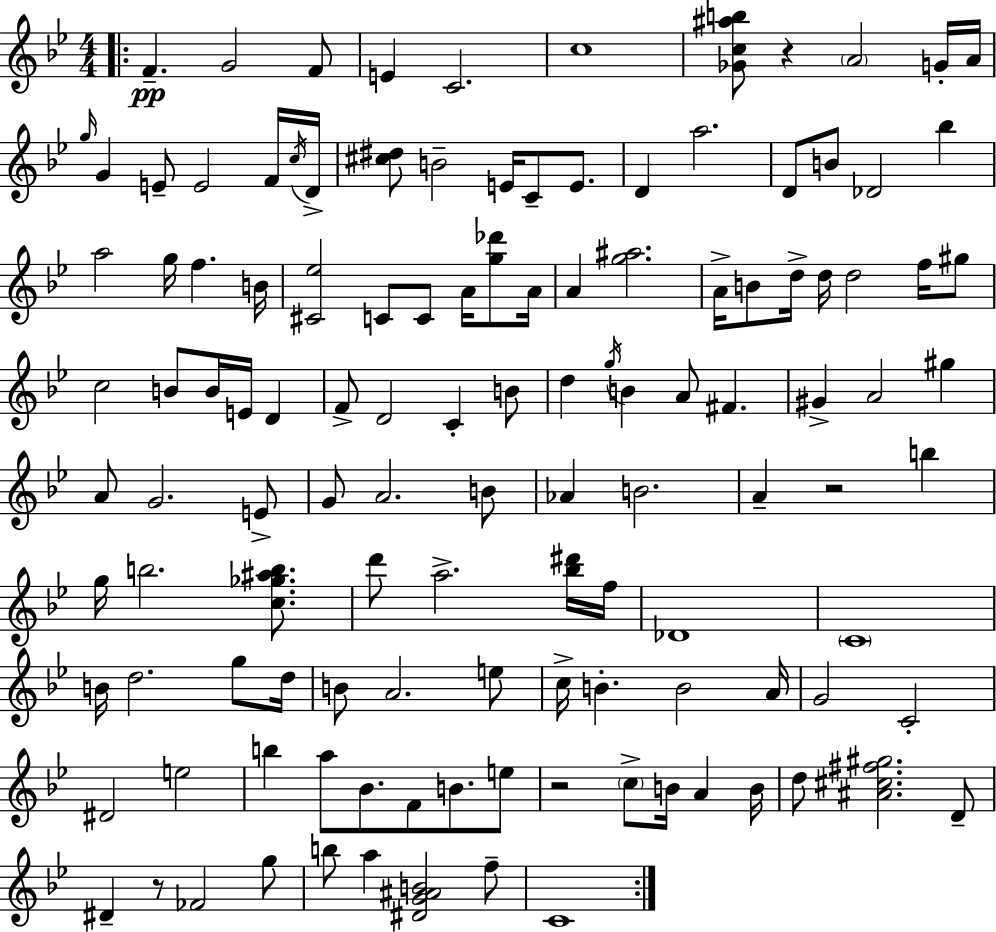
{
  \clef treble
  \numericTimeSignature
  \time 4/4
  \key bes \major
  \repeat volta 2 { \bar ".|:" f'4.--\pp g'2 f'8 | e'4 c'2. | c''1 | <ges' c'' ais'' b''>8 r4 \parenthesize a'2 g'16-. a'16 | \break \grace { g''16 } g'4 e'8-- e'2 f'16 \acciaccatura { c''16 } d'16-> | <cis'' dis''>8 b'2-- e'16 c'8-- e'8. | d'4 a''2. | d'8 b'8 des'2 bes''4 | \break a''2 g''16 f''4. b'16 | <cis' ees''>2 c'8 c'8 a'16 <g'' des'''>8 a'16 | a'4 <g'' ais''>2. | a'16-> b'8 d''16-> d''16 d''2 f''16 gis''8 | \break c''2 b'8 b'16 e'16 d'4 | f'8-> d'2 c'4-. b'8 | d''4 \acciaccatura { g''16 } b'4 a'8 fis'4. | gis'4-> a'2 gis''4 | \break a'8 g'2. e'8-> | g'8 a'2. b'8 | aes'4 b'2. | a'4-- r2 b''4 | \break g''16 b''2. <c'' ges'' ais'' b''>8. | d'''8 a''2.-> <bes'' dis'''>16 f''16 | des'1 | \parenthesize c'1 | \break b'16 d''2. g''8 d''16 | b'8 a'2. e''8 | c''16-> b'4.-. b'2 a'16 | g'2 c'2-. | \break dis'2 e''2 | b''4 a''8 bes'8. f'8 b'8. e''8 | r2 \parenthesize c''8-> b'16 a'4 b'16 | d''8 <ais' cis'' fis'' gis''>2. d'8-- | \break dis'4-- r8 fes'2 g''8 | b''8 a''4 <dis' g' ais' b'>2 f''8-- | c'1 | }
}